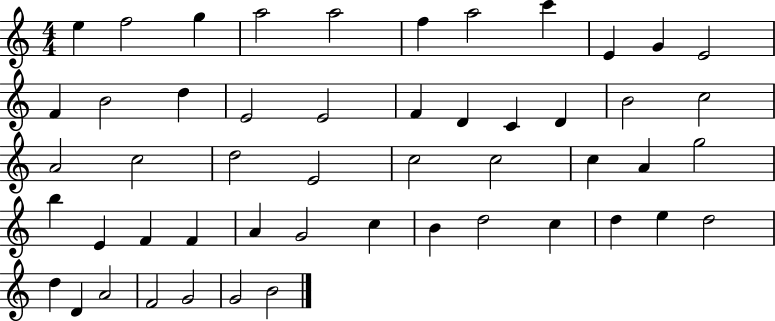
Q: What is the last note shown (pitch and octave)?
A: B4